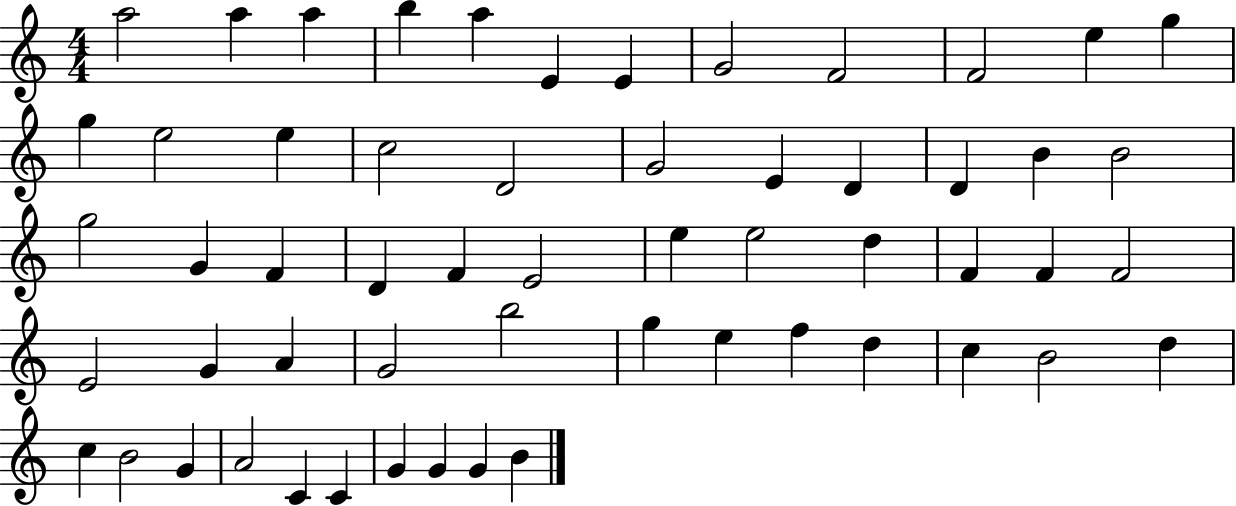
A5/h A5/q A5/q B5/q A5/q E4/q E4/q G4/h F4/h F4/h E5/q G5/q G5/q E5/h E5/q C5/h D4/h G4/h E4/q D4/q D4/q B4/q B4/h G5/h G4/q F4/q D4/q F4/q E4/h E5/q E5/h D5/q F4/q F4/q F4/h E4/h G4/q A4/q G4/h B5/h G5/q E5/q F5/q D5/q C5/q B4/h D5/q C5/q B4/h G4/q A4/h C4/q C4/q G4/q G4/q G4/q B4/q